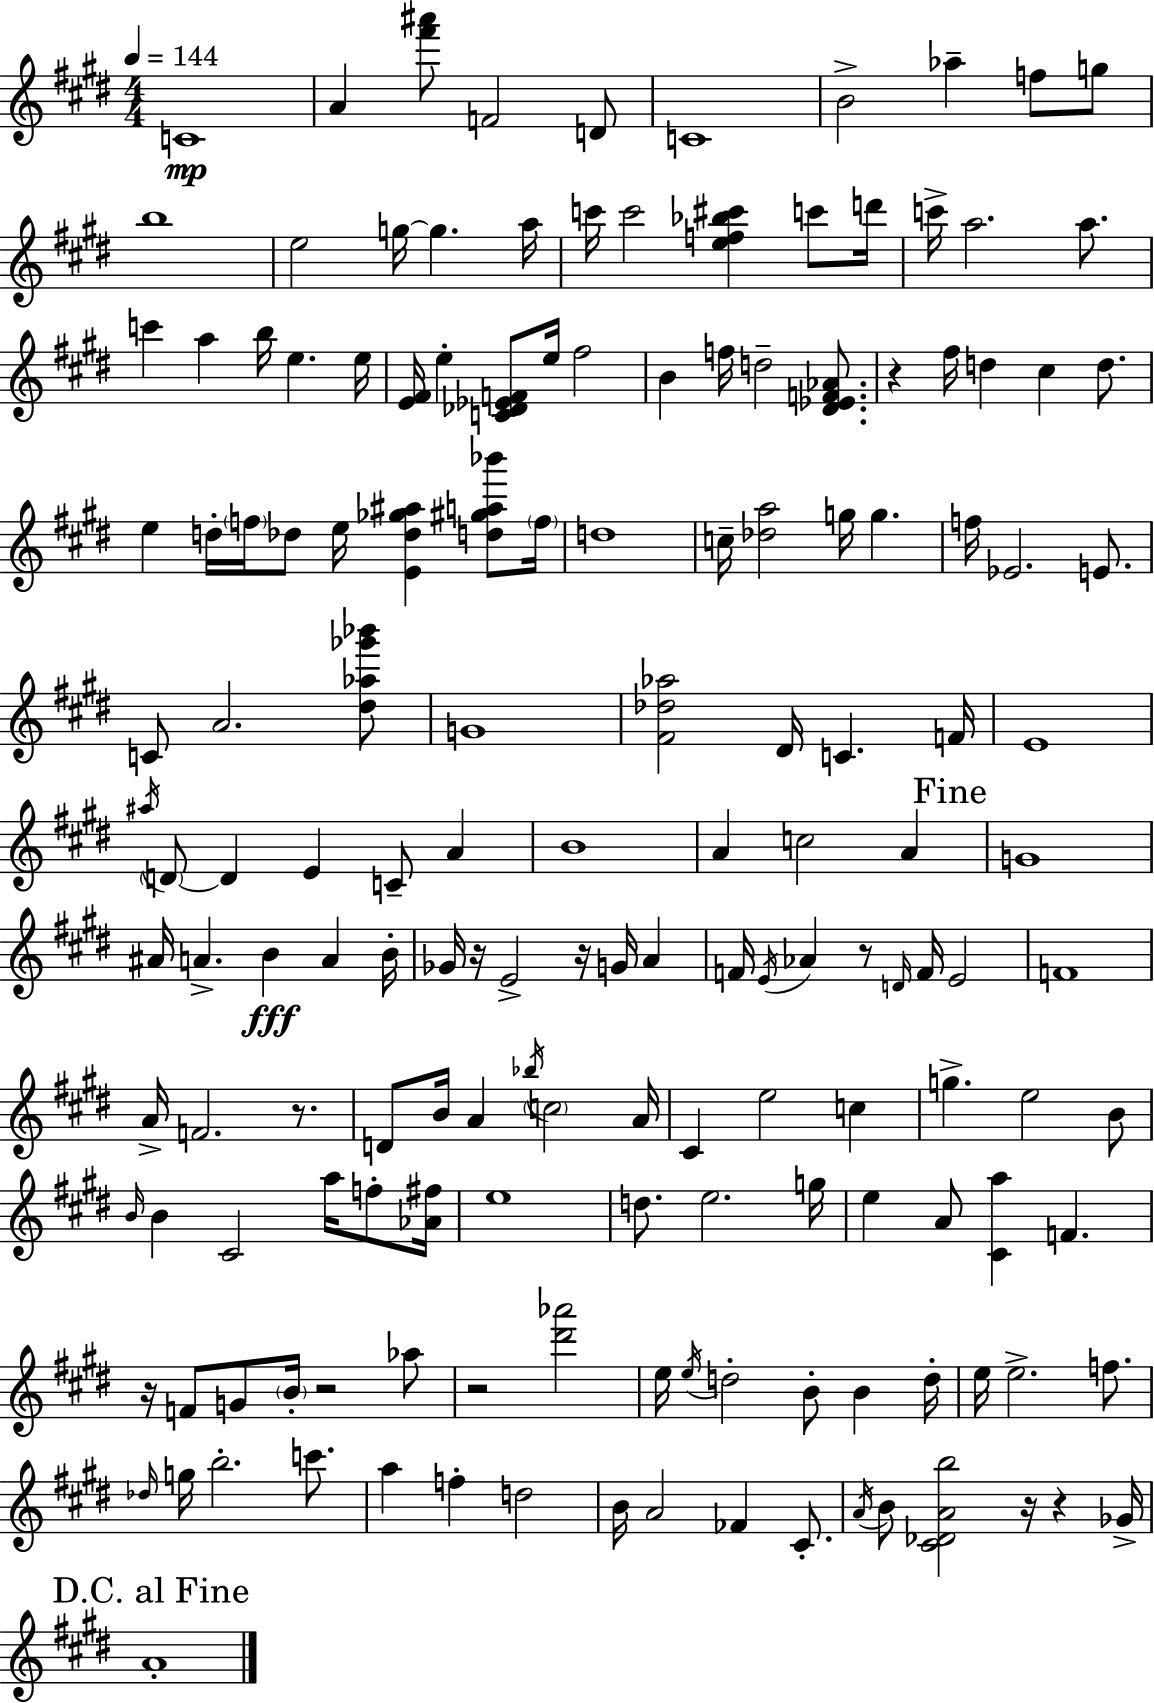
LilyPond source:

{
  \clef treble
  \numericTimeSignature
  \time 4/4
  \key e \major
  \tempo 4 = 144
  c'1\mp | a'4 <fis''' ais'''>8 f'2 d'8 | c'1 | b'2-> aes''4-- f''8 g''8 | \break b''1 | e''2 g''16~ g''4. a''16 | c'''16 c'''2 <e'' f'' bes'' cis'''>4 c'''8 d'''16 | c'''16-> a''2. a''8. | \break c'''4 a''4 b''16 e''4. e''16 | <e' fis'>16 e''4-. <c' des' ees' f'>8 e''16 fis''2 | b'4 f''16 d''2-- <dis' ees' f' aes'>8. | r4 fis''16 d''4 cis''4 d''8. | \break e''4 d''16-. \parenthesize f''16 des''8 e''16 <e' des'' ges'' ais''>4 <d'' gis'' a'' bes'''>8 \parenthesize f''16 | d''1 | c''16-- <des'' a''>2 g''16 g''4. | f''16 ees'2. e'8. | \break c'8 a'2. <dis'' aes'' ges''' bes'''>8 | g'1 | <fis' des'' aes''>2 dis'16 c'4. f'16 | e'1 | \break \acciaccatura { ais''16 } \parenthesize d'8~ d'4 e'4 c'8-- a'4 | b'1 | a'4 c''2 a'4 | \once \override Score.RehearsalMark.break-visibility = #begin-of-line-invisible \once \override Score.RehearsalMark.self-alignment-X = #RIGHT \mark "Fine" g'1 | \break ais'16 a'4.-> b'4\fff a'4 b'16-. | ges'16 r16 e'2-> r16 g'16 a'4 | f'16 \acciaccatura { e'16 } aes'4 r8 \grace { d'16 } f'16 e'2 | f'1 | \break a'16-> f'2. r8. | d'8 b'16 a'4 \acciaccatura { bes''16 } \parenthesize c''2 a'16 | cis'4 e''2 c''4 | g''4.-> e''2 b'8 | \break \grace { b'16 } b'4 cis'2 a''16 f''8-. <aes' fis''>16 | e''1 | d''8. e''2. g''16 | e''4 a'8 <cis' a''>4 f'4. | \break r16 f'8 g'8 \parenthesize b'16-. r2 aes''8 | r2 <dis''' aes'''>2 | e''16 \acciaccatura { e''16 } d''2-. b'8-. b'4 d''16-. | e''16 e''2.-> f''8. | \break \grace { des''16 } g''16 b''2.-. c'''8. | a''4 f''4-. d''2 | b'16 a'2 fes'4 cis'8.-. | \acciaccatura { a'16 } b'8 <cis' des' a' b''>2 r16 r4 ges'16-> | \break a'1-. | \once \override Score.RehearsalMark.break-visibility = #begin-of-line-invisible \once \override Score.RehearsalMark.self-alignment-X = #RIGHT \mark "D.C. al Fine" \bar "|."
}